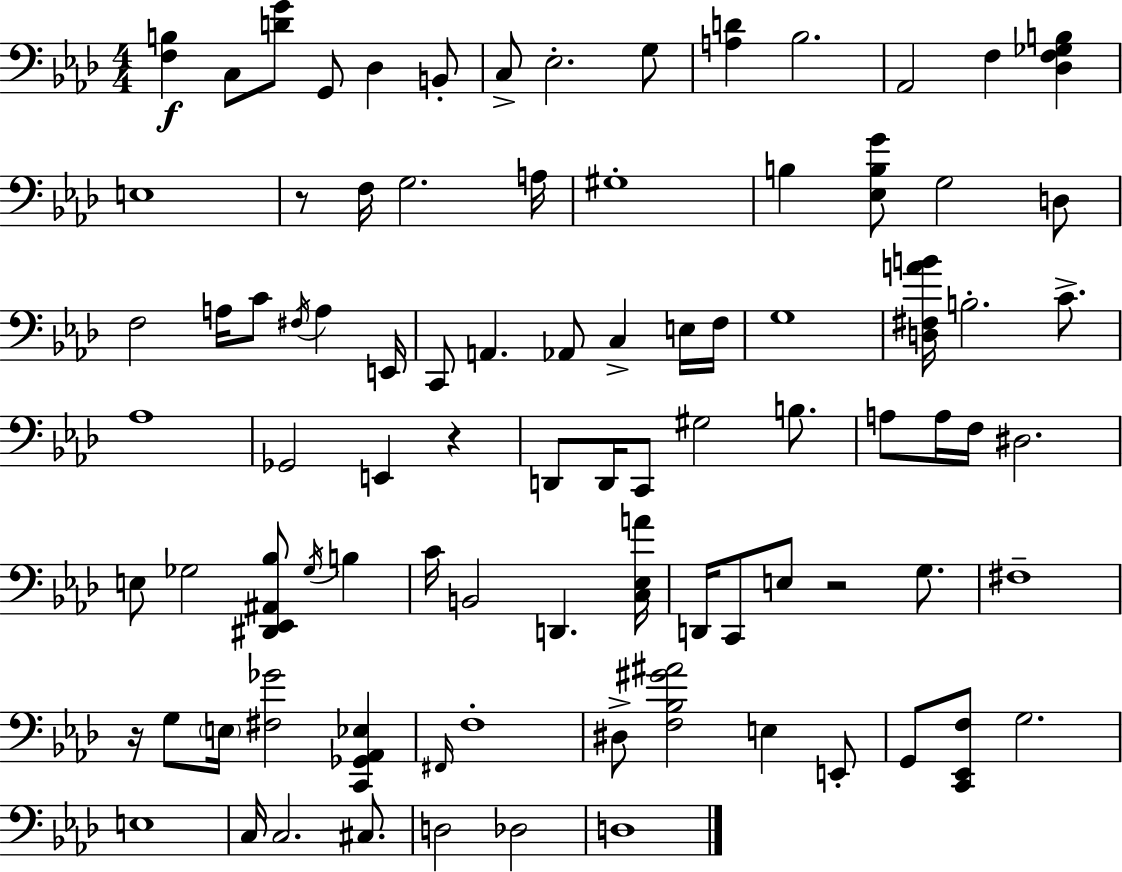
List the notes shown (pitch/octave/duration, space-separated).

[F3,B3]/q C3/e [D4,G4]/e G2/e Db3/q B2/e C3/e Eb3/h. G3/e [A3,D4]/q Bb3/h. Ab2/h F3/q [Db3,F3,Gb3,B3]/q E3/w R/e F3/s G3/h. A3/s G#3/w B3/q [Eb3,B3,G4]/e G3/h D3/e F3/h A3/s C4/e {F#3/s} A3/q E2/s C2/e A2/q. Ab2/e C3/q E3/s F3/s G3/w [D3,F#3,A4,B4]/s B3/h. C4/e. Ab3/w Gb2/h E2/q R/q D2/e D2/s C2/e G#3/h B3/e. A3/e A3/s F3/s D#3/h. E3/e Gb3/h [D#2,Eb2,A#2,Bb3]/e {Gb3/s} B3/q C4/s B2/h D2/q. [C3,Eb3,A4]/s D2/s C2/e E3/e R/h G3/e. F#3/w R/s G3/e E3/s [F#3,Gb4]/h [C2,Gb2,Ab2,Eb3]/q {F#2/s} F3/w D#3/e [F3,Bb3,G#4,A#4]/h E3/q E2/e G2/e [C2,Eb2,F3]/e G3/h. E3/w C3/s C3/h. C#3/e. D3/h Db3/h D3/w